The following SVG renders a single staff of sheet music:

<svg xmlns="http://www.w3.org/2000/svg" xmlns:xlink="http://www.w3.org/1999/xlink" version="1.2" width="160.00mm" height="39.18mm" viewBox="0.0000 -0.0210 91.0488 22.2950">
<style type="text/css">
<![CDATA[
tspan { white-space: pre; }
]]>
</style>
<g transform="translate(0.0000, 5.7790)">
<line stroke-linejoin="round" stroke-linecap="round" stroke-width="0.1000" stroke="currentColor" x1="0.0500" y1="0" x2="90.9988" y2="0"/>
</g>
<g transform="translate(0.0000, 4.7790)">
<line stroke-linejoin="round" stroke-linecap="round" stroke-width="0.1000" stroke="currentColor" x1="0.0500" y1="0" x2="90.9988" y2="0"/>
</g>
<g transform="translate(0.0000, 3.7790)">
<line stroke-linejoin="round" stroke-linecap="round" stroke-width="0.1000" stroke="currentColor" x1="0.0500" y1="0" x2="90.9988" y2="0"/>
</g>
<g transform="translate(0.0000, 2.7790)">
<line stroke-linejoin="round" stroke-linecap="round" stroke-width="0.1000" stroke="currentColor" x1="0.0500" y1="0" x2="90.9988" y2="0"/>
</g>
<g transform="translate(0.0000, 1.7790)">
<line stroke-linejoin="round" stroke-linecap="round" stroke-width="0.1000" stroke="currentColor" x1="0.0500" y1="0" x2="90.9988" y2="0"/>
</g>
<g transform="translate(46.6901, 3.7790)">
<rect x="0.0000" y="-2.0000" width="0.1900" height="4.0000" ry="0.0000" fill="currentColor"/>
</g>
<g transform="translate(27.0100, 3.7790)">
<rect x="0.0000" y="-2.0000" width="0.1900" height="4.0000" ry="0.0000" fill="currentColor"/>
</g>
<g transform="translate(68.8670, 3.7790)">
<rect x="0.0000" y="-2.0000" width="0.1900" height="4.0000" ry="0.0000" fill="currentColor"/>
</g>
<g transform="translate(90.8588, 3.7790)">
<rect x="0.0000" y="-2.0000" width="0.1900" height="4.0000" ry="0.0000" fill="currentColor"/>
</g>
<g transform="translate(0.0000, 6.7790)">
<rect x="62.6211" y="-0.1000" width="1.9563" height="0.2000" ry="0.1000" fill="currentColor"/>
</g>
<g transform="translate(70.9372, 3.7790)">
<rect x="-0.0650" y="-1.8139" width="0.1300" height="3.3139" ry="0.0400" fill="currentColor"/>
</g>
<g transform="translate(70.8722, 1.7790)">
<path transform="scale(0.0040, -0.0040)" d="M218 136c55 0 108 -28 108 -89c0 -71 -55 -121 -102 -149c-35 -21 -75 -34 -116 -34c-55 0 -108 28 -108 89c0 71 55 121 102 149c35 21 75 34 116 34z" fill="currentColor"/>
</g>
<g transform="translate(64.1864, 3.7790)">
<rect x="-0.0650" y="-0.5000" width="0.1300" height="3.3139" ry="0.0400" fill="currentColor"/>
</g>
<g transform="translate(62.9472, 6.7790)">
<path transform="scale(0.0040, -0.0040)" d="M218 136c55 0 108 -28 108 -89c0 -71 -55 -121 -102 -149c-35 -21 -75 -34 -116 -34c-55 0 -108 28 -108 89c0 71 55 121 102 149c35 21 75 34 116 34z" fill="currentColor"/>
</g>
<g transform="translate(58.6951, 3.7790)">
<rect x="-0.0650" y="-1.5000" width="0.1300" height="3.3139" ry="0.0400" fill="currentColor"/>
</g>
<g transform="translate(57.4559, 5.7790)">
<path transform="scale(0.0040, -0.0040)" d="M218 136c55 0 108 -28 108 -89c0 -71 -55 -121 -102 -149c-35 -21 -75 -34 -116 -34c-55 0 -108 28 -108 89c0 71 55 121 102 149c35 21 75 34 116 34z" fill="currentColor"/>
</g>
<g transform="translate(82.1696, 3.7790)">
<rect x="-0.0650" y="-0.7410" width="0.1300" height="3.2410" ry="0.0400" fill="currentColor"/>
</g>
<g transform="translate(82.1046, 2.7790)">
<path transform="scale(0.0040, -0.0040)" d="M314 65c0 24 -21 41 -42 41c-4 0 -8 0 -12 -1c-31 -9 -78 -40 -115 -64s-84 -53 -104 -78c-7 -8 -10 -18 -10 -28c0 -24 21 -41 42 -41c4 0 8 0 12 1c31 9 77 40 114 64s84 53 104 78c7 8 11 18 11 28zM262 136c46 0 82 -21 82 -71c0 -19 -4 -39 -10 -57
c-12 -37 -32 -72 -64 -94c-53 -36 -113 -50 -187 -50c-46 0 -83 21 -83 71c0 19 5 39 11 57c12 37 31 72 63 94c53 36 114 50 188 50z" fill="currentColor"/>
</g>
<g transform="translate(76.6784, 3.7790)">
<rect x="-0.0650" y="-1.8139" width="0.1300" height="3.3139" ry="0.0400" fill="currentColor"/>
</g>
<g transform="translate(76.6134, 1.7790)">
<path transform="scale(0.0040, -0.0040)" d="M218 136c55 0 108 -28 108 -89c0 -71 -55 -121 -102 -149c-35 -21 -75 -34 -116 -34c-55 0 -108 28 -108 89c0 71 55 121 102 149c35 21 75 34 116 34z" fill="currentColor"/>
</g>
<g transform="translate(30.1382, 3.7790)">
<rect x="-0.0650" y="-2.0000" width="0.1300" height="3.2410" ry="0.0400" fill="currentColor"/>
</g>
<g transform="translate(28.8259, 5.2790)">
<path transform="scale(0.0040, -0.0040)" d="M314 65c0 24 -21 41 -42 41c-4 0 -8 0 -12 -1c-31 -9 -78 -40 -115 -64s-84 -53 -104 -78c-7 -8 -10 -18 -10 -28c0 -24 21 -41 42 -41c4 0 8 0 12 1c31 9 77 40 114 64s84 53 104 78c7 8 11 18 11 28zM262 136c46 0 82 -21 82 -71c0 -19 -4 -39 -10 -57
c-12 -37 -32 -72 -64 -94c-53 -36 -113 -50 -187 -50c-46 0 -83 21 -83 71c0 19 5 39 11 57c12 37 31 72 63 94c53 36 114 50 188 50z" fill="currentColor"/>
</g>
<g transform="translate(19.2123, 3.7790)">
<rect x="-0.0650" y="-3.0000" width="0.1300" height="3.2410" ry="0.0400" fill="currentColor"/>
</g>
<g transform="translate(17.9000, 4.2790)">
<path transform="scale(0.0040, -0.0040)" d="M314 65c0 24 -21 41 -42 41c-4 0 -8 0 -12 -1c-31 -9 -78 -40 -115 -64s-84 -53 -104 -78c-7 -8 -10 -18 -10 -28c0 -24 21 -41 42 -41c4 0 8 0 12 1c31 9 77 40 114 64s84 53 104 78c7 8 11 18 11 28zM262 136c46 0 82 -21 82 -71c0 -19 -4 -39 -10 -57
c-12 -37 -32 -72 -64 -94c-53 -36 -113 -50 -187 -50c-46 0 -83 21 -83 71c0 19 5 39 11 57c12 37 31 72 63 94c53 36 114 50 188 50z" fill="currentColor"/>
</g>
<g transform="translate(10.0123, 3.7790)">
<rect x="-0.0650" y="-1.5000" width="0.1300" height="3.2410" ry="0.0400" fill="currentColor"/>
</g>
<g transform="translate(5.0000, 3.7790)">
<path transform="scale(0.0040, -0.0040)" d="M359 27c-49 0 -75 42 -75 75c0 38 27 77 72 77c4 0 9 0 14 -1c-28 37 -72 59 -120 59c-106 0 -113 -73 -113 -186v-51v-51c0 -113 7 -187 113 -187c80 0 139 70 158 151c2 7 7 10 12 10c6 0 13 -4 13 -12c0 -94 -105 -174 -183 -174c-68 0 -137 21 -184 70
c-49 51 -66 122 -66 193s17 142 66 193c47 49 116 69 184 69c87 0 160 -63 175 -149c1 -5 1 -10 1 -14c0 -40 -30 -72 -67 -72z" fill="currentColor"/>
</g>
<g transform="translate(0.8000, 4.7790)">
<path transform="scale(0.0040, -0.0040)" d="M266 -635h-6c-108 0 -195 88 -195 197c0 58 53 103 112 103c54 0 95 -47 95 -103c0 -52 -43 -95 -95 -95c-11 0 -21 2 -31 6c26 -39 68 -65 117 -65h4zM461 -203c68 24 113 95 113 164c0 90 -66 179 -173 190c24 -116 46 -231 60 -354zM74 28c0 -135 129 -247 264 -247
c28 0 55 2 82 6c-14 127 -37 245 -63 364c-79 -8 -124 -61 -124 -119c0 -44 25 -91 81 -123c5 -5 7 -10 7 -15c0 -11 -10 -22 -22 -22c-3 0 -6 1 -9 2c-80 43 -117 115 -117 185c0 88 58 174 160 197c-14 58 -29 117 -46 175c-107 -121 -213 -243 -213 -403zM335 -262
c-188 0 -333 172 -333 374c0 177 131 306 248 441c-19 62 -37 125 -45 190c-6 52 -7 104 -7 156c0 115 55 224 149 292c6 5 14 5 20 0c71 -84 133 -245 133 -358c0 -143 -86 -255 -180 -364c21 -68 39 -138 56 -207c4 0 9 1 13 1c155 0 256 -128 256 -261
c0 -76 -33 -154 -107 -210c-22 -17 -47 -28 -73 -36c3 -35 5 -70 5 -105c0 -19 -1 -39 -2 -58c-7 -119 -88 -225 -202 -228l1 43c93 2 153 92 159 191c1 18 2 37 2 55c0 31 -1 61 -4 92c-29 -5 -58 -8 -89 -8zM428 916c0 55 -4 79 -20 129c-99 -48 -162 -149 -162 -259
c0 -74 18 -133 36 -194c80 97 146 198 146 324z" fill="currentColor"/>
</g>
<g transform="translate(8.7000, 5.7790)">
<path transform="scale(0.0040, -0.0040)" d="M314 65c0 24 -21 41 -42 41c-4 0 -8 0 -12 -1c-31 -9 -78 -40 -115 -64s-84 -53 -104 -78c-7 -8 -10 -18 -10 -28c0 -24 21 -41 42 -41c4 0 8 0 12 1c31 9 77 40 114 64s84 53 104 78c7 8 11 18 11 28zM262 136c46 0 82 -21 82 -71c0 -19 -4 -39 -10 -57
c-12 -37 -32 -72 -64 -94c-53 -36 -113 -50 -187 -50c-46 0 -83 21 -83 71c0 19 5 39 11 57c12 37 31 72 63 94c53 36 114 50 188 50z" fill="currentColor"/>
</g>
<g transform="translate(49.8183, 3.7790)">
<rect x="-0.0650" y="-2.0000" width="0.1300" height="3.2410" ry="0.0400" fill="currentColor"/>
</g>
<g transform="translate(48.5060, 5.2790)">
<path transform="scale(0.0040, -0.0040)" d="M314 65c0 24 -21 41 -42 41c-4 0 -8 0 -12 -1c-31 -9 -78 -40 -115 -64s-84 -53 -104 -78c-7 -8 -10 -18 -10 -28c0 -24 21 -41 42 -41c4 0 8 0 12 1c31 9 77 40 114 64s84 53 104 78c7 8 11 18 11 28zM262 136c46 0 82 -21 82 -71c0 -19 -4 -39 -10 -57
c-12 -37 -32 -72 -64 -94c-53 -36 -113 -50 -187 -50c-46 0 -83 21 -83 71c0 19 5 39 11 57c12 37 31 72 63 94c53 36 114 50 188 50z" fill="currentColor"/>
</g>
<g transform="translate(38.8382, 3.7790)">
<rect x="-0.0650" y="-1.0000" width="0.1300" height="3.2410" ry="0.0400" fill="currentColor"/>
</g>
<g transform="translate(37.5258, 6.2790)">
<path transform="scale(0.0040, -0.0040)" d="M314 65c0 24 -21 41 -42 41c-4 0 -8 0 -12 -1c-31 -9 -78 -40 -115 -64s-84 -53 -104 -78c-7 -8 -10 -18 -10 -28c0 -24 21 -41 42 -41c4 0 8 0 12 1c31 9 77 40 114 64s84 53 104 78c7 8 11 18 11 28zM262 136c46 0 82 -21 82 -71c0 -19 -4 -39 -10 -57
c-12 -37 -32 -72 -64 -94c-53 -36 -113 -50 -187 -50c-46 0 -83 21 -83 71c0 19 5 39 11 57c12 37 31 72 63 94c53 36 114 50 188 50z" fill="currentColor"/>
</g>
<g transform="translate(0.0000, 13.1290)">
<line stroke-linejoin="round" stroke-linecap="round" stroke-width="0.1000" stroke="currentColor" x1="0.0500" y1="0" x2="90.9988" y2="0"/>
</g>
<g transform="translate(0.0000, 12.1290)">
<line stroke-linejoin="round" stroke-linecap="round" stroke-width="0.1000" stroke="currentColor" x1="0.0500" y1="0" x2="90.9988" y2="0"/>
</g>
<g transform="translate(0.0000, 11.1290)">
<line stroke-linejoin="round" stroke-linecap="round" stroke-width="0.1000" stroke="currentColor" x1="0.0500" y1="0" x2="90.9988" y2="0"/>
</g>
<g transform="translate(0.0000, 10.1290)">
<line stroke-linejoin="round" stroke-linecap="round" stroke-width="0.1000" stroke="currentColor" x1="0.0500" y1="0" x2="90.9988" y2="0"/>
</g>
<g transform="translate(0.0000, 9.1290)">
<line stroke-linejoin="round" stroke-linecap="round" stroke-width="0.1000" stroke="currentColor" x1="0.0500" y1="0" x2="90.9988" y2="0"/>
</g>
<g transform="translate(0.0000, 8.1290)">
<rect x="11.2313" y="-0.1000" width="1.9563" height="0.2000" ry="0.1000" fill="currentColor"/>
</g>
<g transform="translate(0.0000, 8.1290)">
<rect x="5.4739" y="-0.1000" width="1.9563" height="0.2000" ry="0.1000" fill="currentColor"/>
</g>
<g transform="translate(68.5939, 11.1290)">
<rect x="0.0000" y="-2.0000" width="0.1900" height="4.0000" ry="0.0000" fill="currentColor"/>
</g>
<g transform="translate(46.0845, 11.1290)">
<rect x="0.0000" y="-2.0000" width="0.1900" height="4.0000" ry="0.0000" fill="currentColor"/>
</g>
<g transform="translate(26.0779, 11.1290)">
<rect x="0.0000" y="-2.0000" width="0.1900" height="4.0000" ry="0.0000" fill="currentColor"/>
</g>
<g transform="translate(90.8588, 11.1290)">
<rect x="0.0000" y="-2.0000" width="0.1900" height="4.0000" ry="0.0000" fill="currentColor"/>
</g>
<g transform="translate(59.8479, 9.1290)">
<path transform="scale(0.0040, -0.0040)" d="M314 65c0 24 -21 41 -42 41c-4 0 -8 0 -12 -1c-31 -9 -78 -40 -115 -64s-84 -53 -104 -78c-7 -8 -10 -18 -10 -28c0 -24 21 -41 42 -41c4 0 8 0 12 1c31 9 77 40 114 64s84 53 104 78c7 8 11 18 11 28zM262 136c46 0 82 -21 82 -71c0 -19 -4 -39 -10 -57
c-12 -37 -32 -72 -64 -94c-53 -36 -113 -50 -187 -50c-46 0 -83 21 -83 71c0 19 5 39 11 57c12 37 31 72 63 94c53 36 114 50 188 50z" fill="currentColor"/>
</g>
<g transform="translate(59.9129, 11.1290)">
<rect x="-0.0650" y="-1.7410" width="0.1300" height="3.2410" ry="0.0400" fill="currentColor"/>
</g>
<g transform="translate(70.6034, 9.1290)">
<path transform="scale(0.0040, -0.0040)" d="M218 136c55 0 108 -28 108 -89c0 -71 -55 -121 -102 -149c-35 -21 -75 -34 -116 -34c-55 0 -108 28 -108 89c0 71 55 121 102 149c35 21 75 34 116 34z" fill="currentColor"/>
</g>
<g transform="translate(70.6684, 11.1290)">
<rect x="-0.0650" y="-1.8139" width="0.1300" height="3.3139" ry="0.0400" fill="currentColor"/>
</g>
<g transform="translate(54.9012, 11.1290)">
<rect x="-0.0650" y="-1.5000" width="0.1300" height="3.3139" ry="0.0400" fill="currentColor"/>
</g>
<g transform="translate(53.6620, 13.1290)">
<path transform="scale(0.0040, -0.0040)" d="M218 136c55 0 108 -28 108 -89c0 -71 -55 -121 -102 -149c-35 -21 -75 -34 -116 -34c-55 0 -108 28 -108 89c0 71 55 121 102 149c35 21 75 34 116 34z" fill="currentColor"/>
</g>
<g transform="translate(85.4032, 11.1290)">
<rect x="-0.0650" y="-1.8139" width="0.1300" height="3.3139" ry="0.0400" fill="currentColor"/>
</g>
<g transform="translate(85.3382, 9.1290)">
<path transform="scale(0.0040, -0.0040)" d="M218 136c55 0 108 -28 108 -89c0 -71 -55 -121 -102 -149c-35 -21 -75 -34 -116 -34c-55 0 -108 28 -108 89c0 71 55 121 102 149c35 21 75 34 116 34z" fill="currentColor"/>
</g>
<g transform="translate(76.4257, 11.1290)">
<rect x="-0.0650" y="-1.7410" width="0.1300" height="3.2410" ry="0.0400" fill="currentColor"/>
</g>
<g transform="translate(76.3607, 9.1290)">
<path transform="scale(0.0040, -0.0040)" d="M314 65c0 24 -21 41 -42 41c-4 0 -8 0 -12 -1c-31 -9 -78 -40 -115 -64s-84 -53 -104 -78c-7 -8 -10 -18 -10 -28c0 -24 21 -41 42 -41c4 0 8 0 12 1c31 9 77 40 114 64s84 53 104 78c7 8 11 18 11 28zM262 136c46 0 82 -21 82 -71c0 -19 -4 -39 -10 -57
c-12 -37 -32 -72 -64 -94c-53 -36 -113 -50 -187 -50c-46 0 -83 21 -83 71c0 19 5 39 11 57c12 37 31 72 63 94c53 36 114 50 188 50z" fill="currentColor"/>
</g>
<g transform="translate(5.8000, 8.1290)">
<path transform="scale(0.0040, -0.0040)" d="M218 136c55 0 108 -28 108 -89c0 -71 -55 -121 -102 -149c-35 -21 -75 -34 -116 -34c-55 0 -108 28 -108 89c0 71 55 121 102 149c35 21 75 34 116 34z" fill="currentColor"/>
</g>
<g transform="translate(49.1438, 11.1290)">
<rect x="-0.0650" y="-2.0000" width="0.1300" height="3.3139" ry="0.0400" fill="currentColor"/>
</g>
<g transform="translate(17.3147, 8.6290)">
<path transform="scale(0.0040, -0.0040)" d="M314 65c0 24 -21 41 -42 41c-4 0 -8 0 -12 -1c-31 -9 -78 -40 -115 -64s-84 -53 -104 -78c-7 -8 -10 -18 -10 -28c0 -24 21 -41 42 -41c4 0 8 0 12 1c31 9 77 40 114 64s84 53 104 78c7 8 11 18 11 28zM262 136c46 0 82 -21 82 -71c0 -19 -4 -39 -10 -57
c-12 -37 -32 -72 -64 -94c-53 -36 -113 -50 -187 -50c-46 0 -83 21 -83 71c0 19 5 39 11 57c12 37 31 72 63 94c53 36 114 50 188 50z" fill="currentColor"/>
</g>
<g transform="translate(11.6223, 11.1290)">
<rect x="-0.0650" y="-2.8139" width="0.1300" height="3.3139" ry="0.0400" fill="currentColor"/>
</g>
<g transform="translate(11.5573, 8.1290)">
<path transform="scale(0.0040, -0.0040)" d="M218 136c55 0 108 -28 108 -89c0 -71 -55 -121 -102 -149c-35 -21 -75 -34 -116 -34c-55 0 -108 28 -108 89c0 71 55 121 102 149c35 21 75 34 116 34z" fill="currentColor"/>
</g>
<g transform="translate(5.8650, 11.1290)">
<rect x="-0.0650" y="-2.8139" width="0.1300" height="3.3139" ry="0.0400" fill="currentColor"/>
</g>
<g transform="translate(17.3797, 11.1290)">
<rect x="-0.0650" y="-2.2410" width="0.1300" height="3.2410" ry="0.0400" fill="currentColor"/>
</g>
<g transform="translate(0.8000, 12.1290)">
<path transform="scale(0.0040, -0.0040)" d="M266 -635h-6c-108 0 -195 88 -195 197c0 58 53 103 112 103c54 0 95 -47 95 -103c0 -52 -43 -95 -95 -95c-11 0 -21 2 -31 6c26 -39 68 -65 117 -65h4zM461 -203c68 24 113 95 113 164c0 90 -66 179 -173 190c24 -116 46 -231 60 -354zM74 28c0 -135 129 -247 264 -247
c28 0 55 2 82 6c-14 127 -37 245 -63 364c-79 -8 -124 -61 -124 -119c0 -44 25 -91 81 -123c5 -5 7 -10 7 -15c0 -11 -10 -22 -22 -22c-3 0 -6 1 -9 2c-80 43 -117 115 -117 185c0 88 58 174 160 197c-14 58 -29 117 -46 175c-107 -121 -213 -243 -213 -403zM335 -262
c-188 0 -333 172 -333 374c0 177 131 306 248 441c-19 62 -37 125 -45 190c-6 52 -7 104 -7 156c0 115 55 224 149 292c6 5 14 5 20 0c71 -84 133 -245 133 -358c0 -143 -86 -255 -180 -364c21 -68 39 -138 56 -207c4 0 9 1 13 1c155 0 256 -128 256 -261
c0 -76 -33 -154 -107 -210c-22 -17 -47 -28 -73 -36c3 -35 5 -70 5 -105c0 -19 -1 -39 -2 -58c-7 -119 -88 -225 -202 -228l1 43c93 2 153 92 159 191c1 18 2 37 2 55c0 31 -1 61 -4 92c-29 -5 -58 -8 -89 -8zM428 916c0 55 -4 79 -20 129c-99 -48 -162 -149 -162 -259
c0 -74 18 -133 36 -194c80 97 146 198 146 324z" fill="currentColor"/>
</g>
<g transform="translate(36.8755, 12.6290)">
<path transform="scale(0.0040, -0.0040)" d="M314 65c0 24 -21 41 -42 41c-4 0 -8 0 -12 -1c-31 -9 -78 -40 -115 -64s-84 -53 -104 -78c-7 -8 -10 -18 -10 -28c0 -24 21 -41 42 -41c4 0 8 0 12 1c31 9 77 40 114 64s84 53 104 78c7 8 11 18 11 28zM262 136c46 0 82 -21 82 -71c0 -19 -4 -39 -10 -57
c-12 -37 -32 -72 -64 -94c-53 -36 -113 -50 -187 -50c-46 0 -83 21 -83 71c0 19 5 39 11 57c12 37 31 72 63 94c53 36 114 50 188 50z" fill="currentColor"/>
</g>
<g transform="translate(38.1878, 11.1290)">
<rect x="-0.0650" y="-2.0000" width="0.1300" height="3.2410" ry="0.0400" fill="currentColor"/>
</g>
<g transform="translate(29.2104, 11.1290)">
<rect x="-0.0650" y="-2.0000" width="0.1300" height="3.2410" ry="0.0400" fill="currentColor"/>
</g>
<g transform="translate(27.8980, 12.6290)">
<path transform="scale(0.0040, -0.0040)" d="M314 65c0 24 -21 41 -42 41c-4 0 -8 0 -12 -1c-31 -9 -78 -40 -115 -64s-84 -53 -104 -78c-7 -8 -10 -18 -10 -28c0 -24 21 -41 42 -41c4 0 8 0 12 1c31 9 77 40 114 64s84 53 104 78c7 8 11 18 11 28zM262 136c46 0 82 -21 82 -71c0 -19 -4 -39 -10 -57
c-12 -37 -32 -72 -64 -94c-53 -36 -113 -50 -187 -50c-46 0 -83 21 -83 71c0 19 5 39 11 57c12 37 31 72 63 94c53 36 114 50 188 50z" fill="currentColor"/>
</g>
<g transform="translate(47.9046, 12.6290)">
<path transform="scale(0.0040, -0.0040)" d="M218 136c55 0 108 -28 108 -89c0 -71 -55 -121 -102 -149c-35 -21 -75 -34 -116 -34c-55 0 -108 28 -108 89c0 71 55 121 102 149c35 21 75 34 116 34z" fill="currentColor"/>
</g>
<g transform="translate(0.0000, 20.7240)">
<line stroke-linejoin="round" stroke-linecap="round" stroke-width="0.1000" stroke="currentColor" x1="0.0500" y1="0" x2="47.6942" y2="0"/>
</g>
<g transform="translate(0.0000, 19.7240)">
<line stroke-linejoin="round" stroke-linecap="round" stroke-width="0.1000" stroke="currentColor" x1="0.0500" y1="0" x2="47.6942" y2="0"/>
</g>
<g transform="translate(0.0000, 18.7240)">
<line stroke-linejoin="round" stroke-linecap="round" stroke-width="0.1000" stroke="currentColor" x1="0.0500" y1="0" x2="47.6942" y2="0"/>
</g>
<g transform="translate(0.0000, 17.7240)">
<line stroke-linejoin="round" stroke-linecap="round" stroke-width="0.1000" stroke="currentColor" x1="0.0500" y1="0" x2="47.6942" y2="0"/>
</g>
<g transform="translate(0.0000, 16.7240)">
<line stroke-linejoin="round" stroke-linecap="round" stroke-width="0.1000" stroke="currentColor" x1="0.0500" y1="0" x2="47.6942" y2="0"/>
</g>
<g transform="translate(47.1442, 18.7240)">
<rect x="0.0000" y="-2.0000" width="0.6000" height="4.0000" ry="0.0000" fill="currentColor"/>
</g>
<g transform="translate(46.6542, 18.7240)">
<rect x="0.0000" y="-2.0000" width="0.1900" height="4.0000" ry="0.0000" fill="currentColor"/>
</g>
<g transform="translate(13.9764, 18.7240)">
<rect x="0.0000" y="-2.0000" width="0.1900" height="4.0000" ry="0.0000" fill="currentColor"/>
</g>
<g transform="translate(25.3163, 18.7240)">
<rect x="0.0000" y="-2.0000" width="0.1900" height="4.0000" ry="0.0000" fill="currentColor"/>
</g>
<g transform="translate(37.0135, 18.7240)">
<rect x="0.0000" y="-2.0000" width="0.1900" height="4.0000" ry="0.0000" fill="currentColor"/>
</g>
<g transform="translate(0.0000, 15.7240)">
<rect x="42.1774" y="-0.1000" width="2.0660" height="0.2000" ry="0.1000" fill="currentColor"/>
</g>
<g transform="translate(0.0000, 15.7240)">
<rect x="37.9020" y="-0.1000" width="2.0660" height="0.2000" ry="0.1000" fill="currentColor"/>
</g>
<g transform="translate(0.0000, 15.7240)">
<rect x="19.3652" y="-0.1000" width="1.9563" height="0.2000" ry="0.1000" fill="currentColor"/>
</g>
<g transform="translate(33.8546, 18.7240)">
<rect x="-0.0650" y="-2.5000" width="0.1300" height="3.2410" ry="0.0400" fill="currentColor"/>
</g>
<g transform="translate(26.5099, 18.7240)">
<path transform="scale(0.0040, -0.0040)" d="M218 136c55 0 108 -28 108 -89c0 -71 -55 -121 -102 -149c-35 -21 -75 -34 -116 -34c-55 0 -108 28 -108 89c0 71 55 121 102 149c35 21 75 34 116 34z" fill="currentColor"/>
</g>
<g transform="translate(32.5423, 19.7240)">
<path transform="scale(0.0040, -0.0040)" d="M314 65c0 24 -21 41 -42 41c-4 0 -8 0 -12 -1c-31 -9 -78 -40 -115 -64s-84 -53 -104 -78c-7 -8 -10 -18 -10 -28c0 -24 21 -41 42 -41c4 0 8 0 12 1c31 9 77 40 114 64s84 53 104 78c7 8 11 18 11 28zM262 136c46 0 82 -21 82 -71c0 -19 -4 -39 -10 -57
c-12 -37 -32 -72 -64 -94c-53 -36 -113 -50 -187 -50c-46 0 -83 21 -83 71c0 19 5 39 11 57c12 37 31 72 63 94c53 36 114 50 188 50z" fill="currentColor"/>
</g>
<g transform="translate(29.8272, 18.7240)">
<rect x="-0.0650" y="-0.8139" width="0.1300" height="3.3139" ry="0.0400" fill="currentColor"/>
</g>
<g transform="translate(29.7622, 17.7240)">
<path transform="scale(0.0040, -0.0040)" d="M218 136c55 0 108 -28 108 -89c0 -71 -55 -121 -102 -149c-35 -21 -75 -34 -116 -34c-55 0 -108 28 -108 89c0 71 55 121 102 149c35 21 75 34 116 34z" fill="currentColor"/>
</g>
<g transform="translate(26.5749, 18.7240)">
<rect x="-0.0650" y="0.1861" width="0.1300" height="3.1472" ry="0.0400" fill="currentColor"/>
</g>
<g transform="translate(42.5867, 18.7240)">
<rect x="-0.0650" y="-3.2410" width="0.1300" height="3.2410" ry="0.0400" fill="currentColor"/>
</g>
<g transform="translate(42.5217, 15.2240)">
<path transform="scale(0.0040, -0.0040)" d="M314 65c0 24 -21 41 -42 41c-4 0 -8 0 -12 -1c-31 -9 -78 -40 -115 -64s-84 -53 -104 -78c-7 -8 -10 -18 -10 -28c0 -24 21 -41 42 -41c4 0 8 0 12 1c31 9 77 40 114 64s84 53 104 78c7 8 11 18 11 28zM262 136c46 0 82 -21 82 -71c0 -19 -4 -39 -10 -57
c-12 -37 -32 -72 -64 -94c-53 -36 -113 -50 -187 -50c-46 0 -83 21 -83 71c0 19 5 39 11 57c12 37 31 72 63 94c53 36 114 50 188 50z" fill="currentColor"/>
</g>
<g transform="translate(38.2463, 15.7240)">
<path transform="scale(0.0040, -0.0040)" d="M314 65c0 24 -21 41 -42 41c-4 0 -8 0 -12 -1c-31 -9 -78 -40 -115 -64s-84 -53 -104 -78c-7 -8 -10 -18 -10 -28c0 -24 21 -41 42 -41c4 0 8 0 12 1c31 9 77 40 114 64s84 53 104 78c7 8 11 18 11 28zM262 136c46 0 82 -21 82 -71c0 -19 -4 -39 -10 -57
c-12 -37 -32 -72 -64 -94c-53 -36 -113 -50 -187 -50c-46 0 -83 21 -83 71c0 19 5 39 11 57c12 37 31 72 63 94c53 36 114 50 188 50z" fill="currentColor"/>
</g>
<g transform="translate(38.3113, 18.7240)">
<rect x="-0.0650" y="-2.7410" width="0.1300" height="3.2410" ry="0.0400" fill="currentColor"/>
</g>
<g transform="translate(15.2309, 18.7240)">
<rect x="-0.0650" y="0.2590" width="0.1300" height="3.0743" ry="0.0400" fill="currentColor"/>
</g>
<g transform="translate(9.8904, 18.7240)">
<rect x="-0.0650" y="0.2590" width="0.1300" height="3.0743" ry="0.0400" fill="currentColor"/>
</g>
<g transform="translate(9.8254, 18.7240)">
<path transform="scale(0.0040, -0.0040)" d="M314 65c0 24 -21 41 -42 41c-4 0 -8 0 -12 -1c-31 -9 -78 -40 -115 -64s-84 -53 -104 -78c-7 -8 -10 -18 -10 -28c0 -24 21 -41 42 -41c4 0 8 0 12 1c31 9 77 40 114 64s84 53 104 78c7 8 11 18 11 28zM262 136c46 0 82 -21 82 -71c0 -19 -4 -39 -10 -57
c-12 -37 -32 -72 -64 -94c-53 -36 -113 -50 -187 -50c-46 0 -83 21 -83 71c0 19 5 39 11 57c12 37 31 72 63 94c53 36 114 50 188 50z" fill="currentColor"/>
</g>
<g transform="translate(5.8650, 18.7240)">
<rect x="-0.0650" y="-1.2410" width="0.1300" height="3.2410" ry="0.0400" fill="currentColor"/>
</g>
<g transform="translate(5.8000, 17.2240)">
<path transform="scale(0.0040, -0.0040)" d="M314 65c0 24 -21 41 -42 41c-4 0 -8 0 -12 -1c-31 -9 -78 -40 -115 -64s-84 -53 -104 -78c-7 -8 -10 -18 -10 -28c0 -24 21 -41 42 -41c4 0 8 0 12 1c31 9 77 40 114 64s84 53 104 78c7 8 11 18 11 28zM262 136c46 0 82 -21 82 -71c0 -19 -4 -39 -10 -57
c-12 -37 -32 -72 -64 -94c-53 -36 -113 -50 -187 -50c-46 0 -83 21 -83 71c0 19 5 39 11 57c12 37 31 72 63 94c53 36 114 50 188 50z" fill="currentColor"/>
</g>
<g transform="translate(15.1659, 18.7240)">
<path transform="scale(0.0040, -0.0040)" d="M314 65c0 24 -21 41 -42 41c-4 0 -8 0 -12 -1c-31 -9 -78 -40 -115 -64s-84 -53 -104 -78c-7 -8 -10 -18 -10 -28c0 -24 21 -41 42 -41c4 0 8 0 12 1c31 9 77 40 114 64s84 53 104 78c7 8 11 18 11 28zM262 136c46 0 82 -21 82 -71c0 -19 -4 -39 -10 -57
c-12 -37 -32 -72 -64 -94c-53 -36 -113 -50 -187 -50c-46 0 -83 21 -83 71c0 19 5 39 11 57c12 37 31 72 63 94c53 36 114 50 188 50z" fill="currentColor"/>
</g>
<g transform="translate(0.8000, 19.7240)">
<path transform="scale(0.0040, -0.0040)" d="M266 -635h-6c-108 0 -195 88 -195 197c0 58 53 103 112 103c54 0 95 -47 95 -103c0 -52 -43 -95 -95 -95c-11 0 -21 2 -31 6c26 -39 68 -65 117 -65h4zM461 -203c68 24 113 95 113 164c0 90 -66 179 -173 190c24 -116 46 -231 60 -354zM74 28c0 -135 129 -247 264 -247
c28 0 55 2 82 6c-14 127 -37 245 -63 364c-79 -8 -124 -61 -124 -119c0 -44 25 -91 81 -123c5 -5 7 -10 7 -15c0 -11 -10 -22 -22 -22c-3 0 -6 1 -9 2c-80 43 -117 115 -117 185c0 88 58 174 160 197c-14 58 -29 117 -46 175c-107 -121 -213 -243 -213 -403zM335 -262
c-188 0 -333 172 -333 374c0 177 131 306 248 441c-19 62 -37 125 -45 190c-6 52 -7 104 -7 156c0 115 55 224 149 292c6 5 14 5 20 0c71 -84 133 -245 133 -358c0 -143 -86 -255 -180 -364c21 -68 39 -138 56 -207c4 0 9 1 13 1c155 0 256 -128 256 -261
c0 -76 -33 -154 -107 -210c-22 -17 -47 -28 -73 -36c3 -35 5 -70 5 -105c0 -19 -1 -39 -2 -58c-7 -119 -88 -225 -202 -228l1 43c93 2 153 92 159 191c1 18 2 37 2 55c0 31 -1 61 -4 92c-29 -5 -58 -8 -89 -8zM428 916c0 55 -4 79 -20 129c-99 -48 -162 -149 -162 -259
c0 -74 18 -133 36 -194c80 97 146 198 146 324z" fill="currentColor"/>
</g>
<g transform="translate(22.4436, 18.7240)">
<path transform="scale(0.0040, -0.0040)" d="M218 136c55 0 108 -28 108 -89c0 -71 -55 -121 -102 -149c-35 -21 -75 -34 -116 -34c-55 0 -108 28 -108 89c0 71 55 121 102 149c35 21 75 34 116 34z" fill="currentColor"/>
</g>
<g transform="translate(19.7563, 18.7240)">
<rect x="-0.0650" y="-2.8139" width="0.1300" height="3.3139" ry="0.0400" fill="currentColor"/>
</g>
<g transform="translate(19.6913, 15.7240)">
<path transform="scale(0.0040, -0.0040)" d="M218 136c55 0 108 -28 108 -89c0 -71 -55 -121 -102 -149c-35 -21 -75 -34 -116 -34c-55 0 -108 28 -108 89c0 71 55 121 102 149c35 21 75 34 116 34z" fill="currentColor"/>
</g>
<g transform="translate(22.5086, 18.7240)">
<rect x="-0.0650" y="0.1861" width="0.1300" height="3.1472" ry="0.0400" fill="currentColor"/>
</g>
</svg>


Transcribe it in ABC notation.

X:1
T:
M:C
L:1/8
K:C
E4 A4 | F4 D4 | F4 E2 C2 | f2 f2 d4 |
a2 a2 g4 | F4 F4 | F2 E2 f4 | f2 f4 f2 |
e4 B4 | B4 a2 B2 | B2 d2 G4 | a4 b4 |]